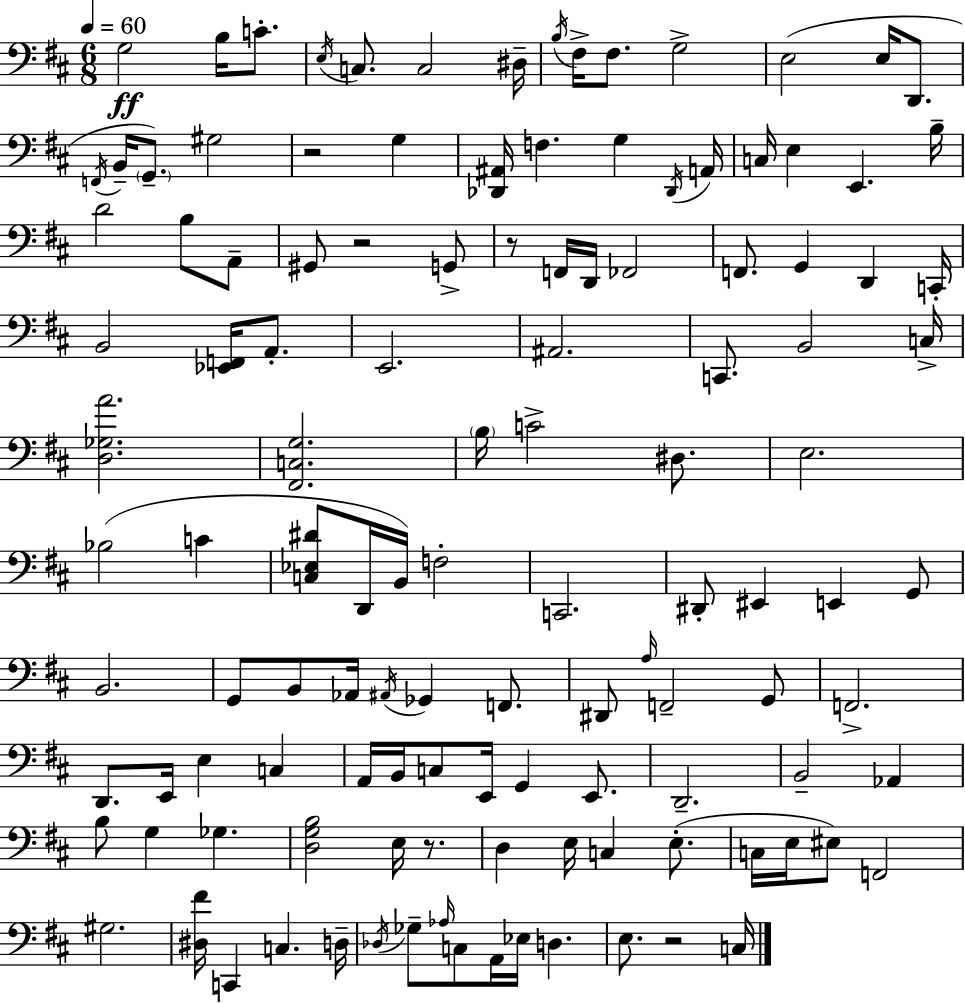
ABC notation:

X:1
T:
M:6/8
L:1/8
Q:1/4=60
K:D clef=bass
!ff!G,4 B,/2 .=C3/2 | {/E,/2} =C,3/2 =C,4 !tenuto!^D,/2 | {/B,/2} !accent!F,/2 F,3/2 !accent!G,4 | (E,4 E,/2 D,,3/2 |
{/=F,,/2} !tenuto!B,,/2 !tenuto!G,,3/2) ^G,4 | z4 G,2 | [_D,,^A,,]/2 =F,3 G,2 {/_D,,/2} =A,,/2 | =C,/2 E,2 E,,3 !tenuto!B,/2 |
D4 B, !tenuto!A,, | ^G,, z4 !accent!=G,, | z =F,,/2 D,,/2 _F,,4 | =F,,3/2 G,,2 D,,2 .=C,,/2 |
B,,4 [_E,,=F,,]/2 .A,,3/2 | E,,6 | ^A,,6 | =C,,3/2 B,,4 !accent!=C,/2 |
[D,_G,A]6 | [F,,=C,G,]6 | B,/2 !accent!=C4 ^D,3/2 | E,6 |
(_B,4 =C2 | [=C,_E,^D] =D,,/2 B,,/2) .=F,4 | =C,,6 | .^D,, ^E,,2 =E,,2 G,, |
B,,6 | G,, B,, _A,,/2 {/^A,,/2} _G,,2 =F,,3/2 | ^D,, {A,/2} !tenuto!=F,,4 G,, | !accent!=F,,6 |
D,,3/2 E,,/2 E,2 =C,2 | A,,/2 B,,/2 =C, E,,/2 G,,2 E,,3/2 | !tenuto!D,,6 | !tenuto!B,,4 _A,,2 |
B, G,2 _G,3 | [D,G,B,]4 E,/2 z3/2 | D,2 E,/2 =C,2 (.E,3/2 | =C,/2 E,/2 ^E,) =F,,4 |
^G,6 | [^D,F]/2 =C,,2 =C,3 !tenuto!=D,/2 | {/_D,/2} !tenuto!_G, {_A,/2} =C, =A,,/2 _E,/2 =D,3 | E,3/2 z4 =C,/2 |]